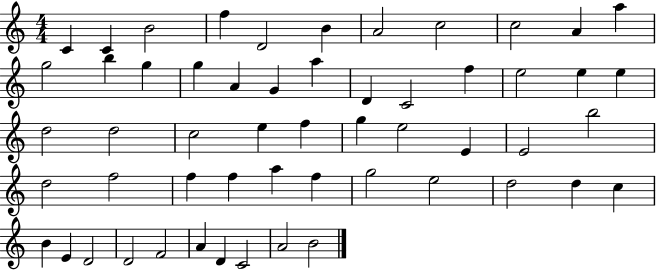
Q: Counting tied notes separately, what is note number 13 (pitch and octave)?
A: B5